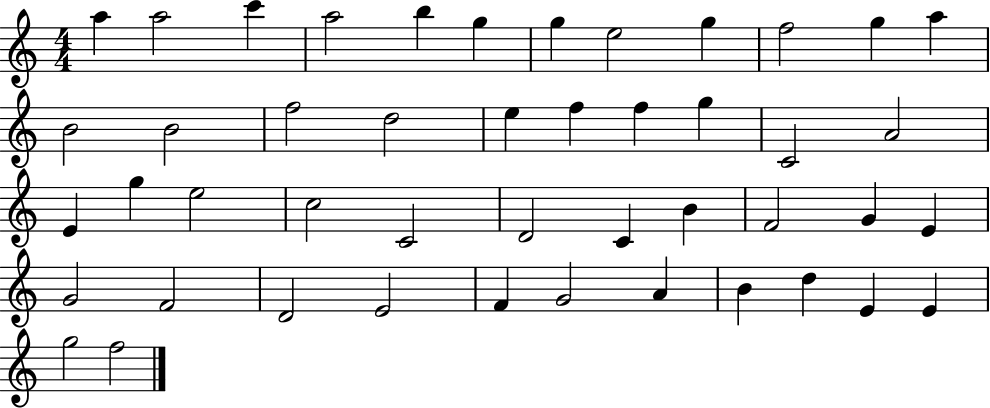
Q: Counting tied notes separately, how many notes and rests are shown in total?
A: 46